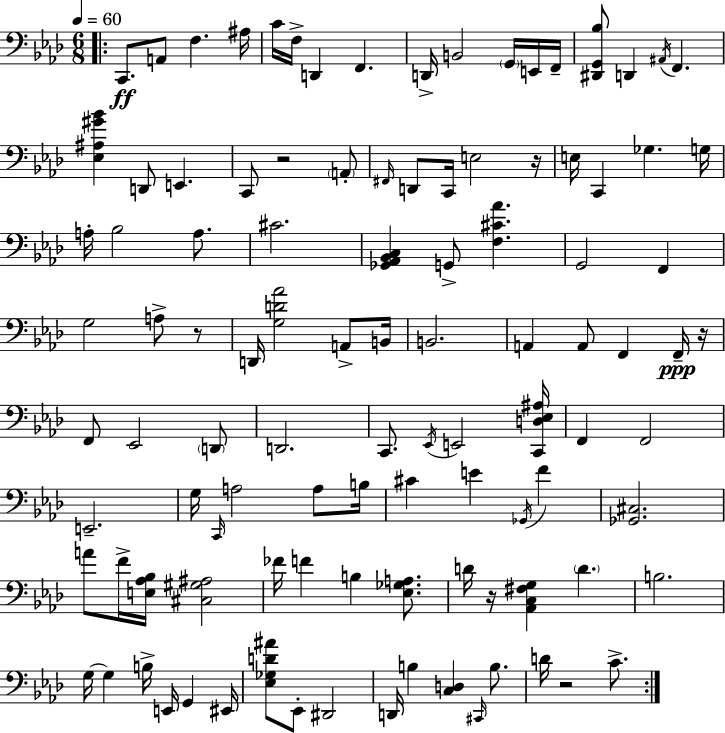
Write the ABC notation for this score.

X:1
T:
M:6/8
L:1/8
Q:1/4=60
K:Ab clef=bass
|: !ff!C,,3/2 =A,, F,3 ^A,/2 | C/2 !accent!F,/2 =D,,2 F,,3 | !accent!=D,,/2 =B,,4 G,,/2 =E,,/2 !tenuto!F,,/2 | [^D,,G,,B,] =D,,2 {/^A,,/2} F,,3 |
[E,^A,^GB]2 =D,, =E,,3 | C,, z4 .=A,, | {^F,,/2} =D,, C,,/2 =E,4 z/2 | =E,/2 C,,2 _G,3 =G,/2 |
.=A,/2 B,4 =A,3/2 | ^C6 | [_G,,A,,B,,C,]2 !accent!=G,, [F,^CA]3 | G,,4 F,,2 |
G,4 !accent!=A, z | =D,,/2 [G,=DA]4 !accent!=A,, =B,,/2 | =B,,6 | =A,,2 =A,, F,,2 !ppp!!tenuto!F,,/2 z/2 |
F,, E,,4 =D,, | =D,,6 | C,,3/2 {/E,,/2} =E,,4 [C,,=D,_E,^A,]/2 | F,,2 F,,4 |
!tenuto!=E,,6 | G,/2 {C,,/2} =A,4 =A, =B,/2 | ^C2 =E2 {/_G,,/2} F2 | [_G,,^C,]6 |
=A !accent!F/2 [=E,_A,B,]/2 [^C,^G,^A,]4 | _F/2 =F2 =B,2 [E,_G,=A,]3/2 | =D/2 z/2 [A,,C,^F,G,]2 =D3 | =B,6 |
G,/2- G,2 !accent!=B,/2 =E,,/2 G,,2 ^E,,/2 | [E,_G,=D^A] .E,, ^D,,4 | =D,,/2 =B,2 [C,=D,]2 {^C,,/2} =B,3/2 | =D/2 z4 !accent!C3/2 :|